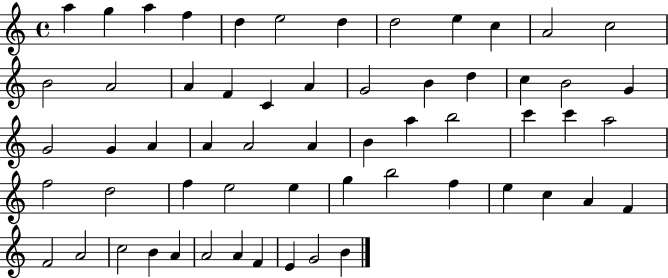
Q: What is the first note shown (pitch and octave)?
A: A5